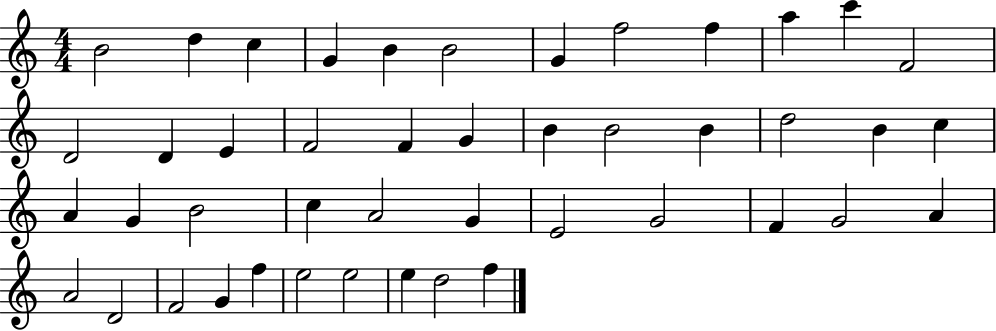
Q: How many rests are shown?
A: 0